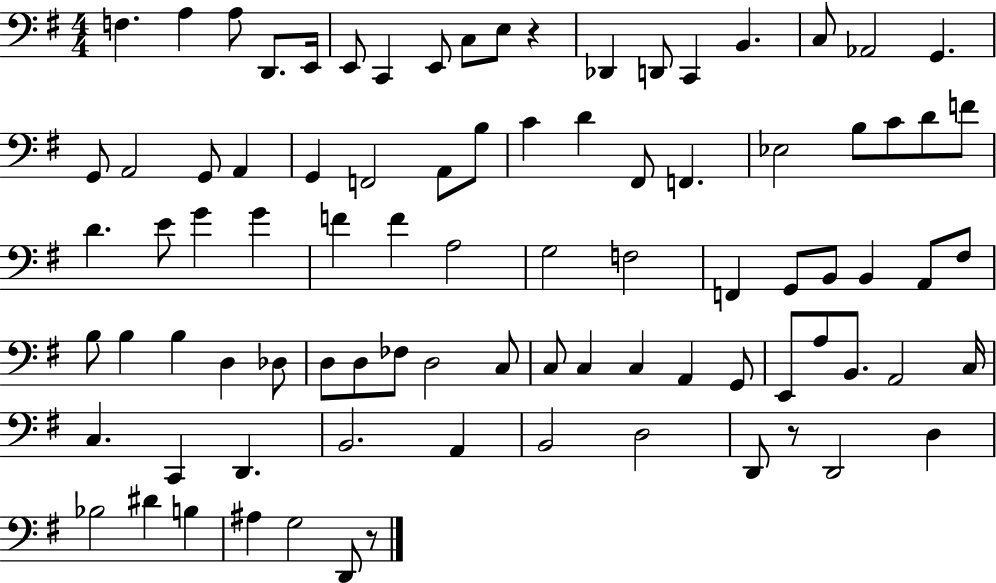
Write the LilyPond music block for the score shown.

{
  \clef bass
  \numericTimeSignature
  \time 4/4
  \key g \major
  f4. a4 a8 d,8. e,16 | e,8 c,4 e,8 c8 e8 r4 | des,4 d,8 c,4 b,4. | c8 aes,2 g,4. | \break g,8 a,2 g,8 a,4 | g,4 f,2 a,8 b8 | c'4 d'4 fis,8 f,4. | ees2 b8 c'8 d'8 f'8 | \break d'4. e'8 g'4 g'4 | f'4 f'4 a2 | g2 f2 | f,4 g,8 b,8 b,4 a,8 fis8 | \break b8 b4 b4 d4 des8 | d8 d8 fes8 d2 c8 | c8 c4 c4 a,4 g,8 | e,8 a8 b,8. a,2 c16 | \break c4. c,4 d,4. | b,2. a,4 | b,2 d2 | d,8 r8 d,2 d4 | \break bes2 dis'4 b4 | ais4 g2 d,8 r8 | \bar "|."
}